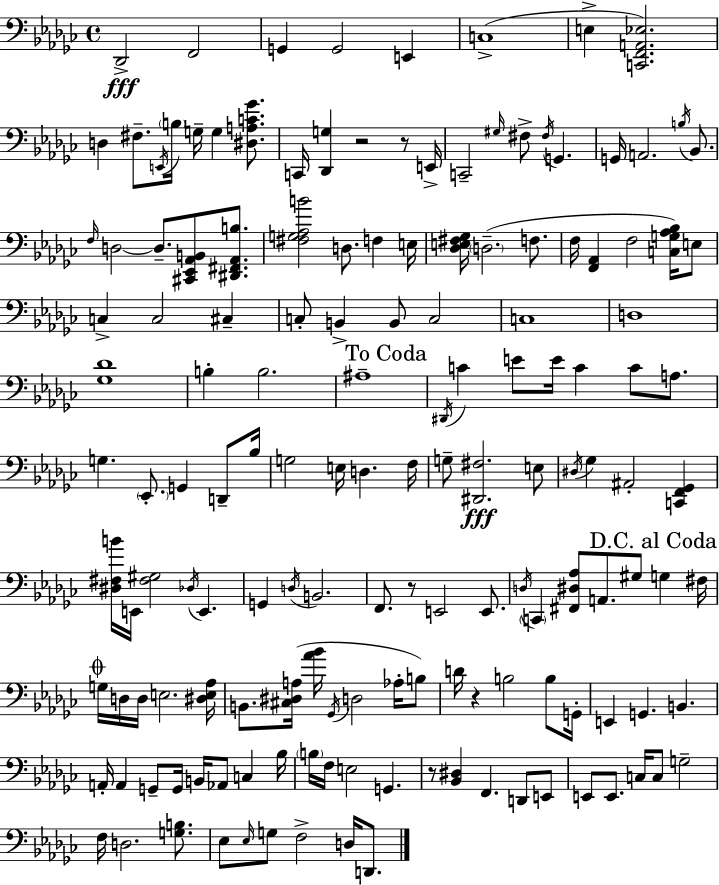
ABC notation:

X:1
T:
M:C
L:1/8
K:Ebm clef=bass
!fff!!accent!D,,4 F,,4 | =G,,2 =G,,4 =E,,2 | (!accent!=C,8 | !accent!=E,2 [=C,,F,,=A,,_E,]6) |
=D,2 !tenuto!^F,3/2 {/=E,,/2} =B,/2 !tenuto!=G,/2 =G,2 [^D,=A,=C_G]3/2 | =C,,/2 [D,,=G,]2 z4 z !accent!=E,,/2 | !tenuto!=C,,4 {^G,/2} !accent!^F, {/^F,/2} =G,,3 | =G,,/2 =A,,6 {/=B,/2} _B,,3/2 |
{F,/2} =D,4- !tenuto!=D,3/2 [^C,,E,,A,,=B,,] [^D,,^F,,A,,=B,]3/2 | [^F,=G,A,=B]4 =D,3/2 =F,2 =E,/2 | [D,=E,^F,G,]/2 (!tenuto!=D,6 =F,3/2 | F,/2 [F,,A,,]2 F,4 [=C,=G,A,B,]/2) =E, |
!accent!=C,2 =C,4 !tenuto!^C,2 | .=C, !accent!=B,,2 =B,, =C,4 | =C,8 | =D,8 |
[G,D]8 | .=B,2 =B,6 | !tenuto!^A,8 "^To Coda"| {/^D,,/2} =C2 =E =E/2 =C2 =C =A,3/2 |
=G,3 .E,,3/2 =G,,2 !tenuto!=D,, B,/2 | =G,4 =E,/2 =D,3 F,/2 | !tenuto!=G, !fff![^D,,^F,]6 =E, | {/^D,/2} G,2 .^A,,4 [=C,,F,,G,,]2 |
[^D,^F,=B]/2 =E,,/2 [^F,^G,]4 {/_D,/2} =E,,3 | =G,,2 {/=D,/2} =B,,6 | F,,3/2 z =E,,4 =E,,3/2 | {/=D,/2} =C,,2 [^F,,^D,A,] =A,,3/2 ^G, =G,2 ^F,/2 "^D.C. al Coda"|
!coda!=G,/2 =D,/2 =D,/2 =E,6 [^D,=E,A,]/2 | =B,,3/2 ([^C,^D,=A,]/2 [_A_B]/2 {/G,,/2} =D,4 ._A,/2 =B,) | =D/2 z2 =B,4 =B, .=G,,/2 | =E,,2 =G,,3 =B,,3 |
.=A,,/2 =A,,2 !tenuto!=G,, =G,,/2 =B,,/2 _A,, =C,2 _B,/2 | =B,/2 F,/2 =E,4 =G,,3 | z [B,,^D,]2 F,,3 =D,, =E,, | =E,, =E,,3/2 =C,/2 =C, !tenuto!=G,4 |
F,/2 =D,6 [=G,=B,]3/2 | E, {E,/2} =G, !accent!F,4 =D,/2 =D,,3/2 |]